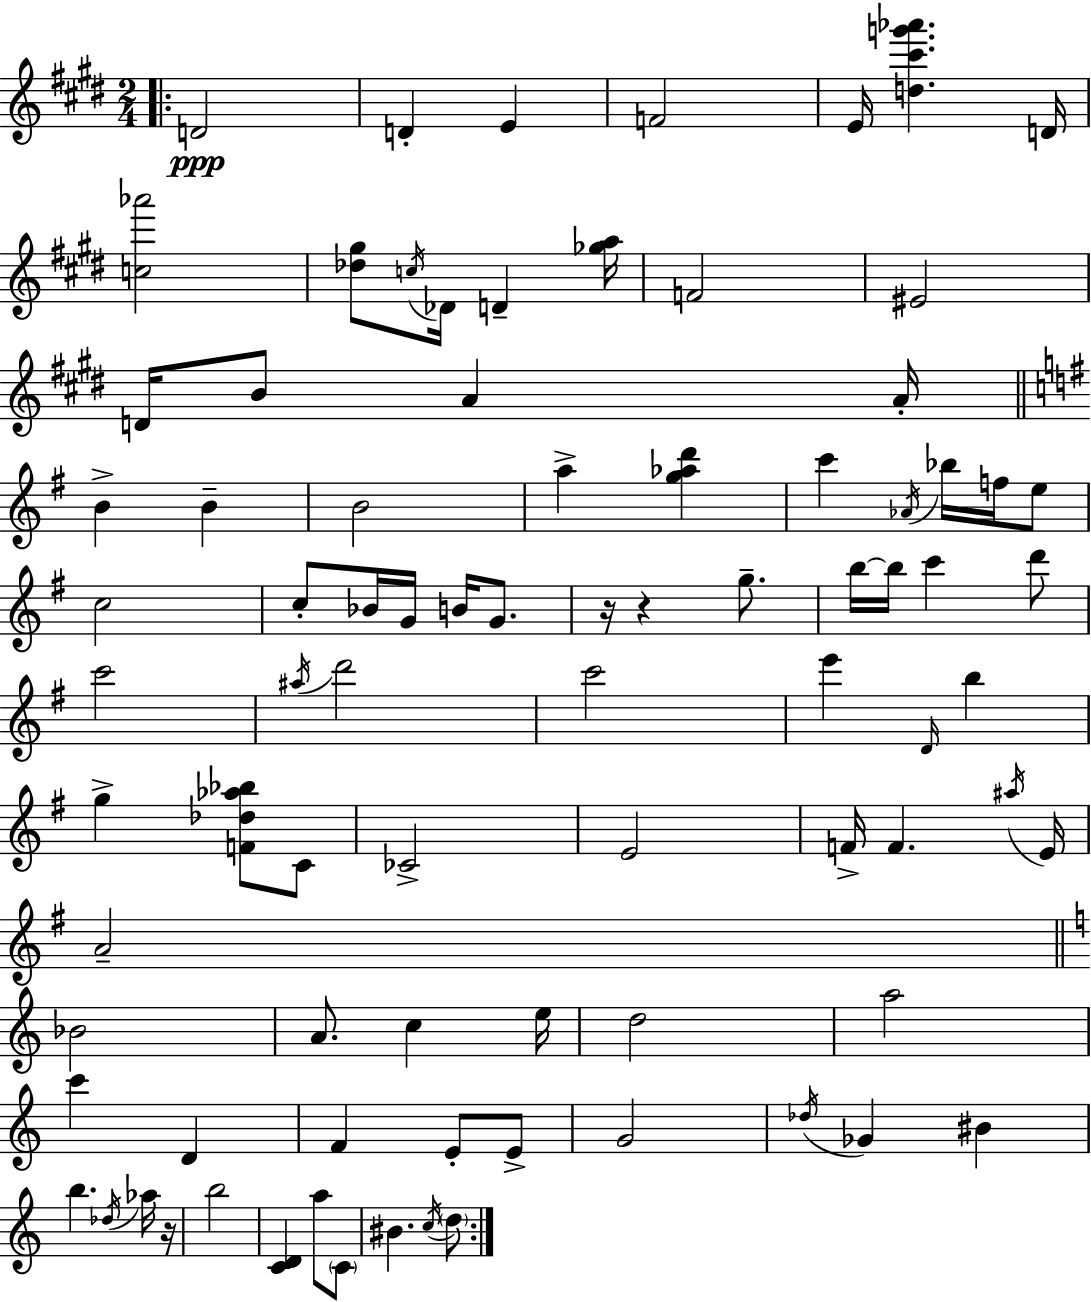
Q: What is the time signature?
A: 2/4